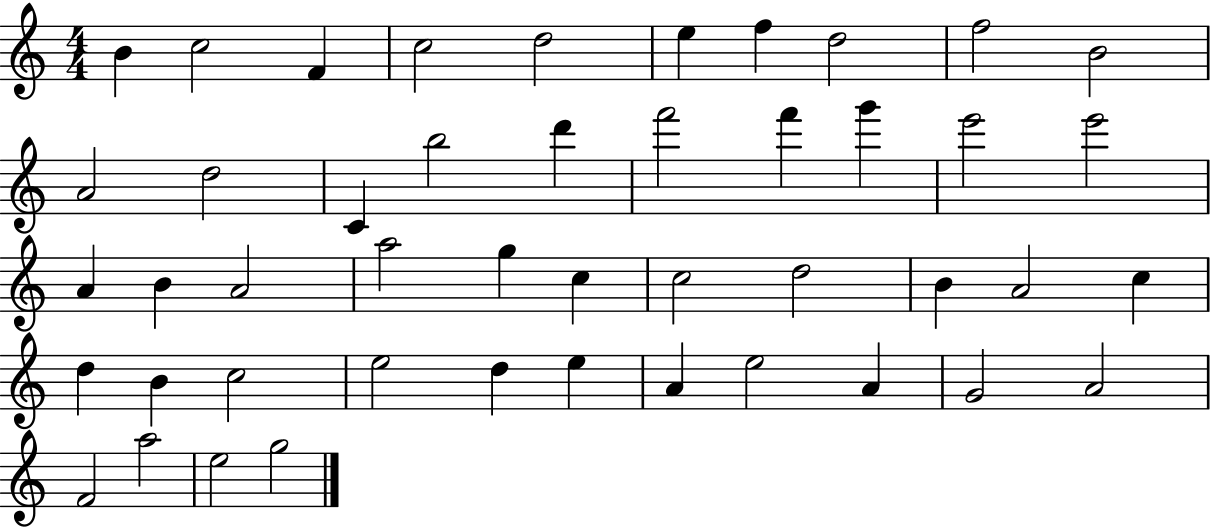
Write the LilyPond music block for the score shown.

{
  \clef treble
  \numericTimeSignature
  \time 4/4
  \key c \major
  b'4 c''2 f'4 | c''2 d''2 | e''4 f''4 d''2 | f''2 b'2 | \break a'2 d''2 | c'4 b''2 d'''4 | f'''2 f'''4 g'''4 | e'''2 e'''2 | \break a'4 b'4 a'2 | a''2 g''4 c''4 | c''2 d''2 | b'4 a'2 c''4 | \break d''4 b'4 c''2 | e''2 d''4 e''4 | a'4 e''2 a'4 | g'2 a'2 | \break f'2 a''2 | e''2 g''2 | \bar "|."
}